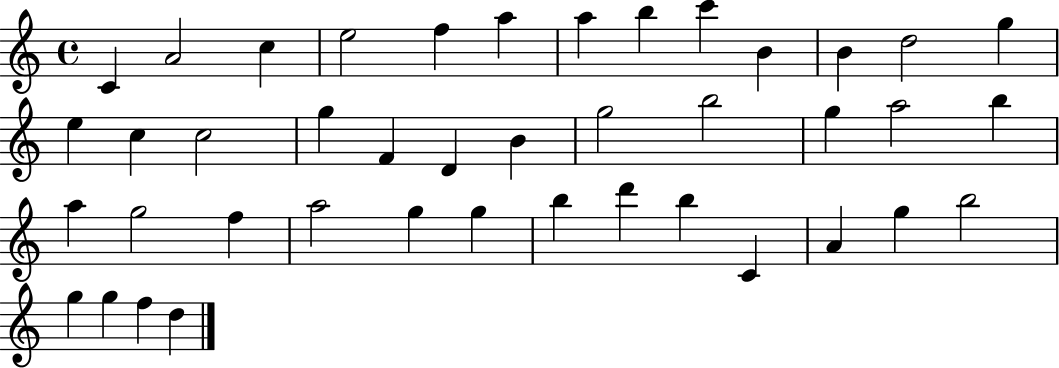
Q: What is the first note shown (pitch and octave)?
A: C4